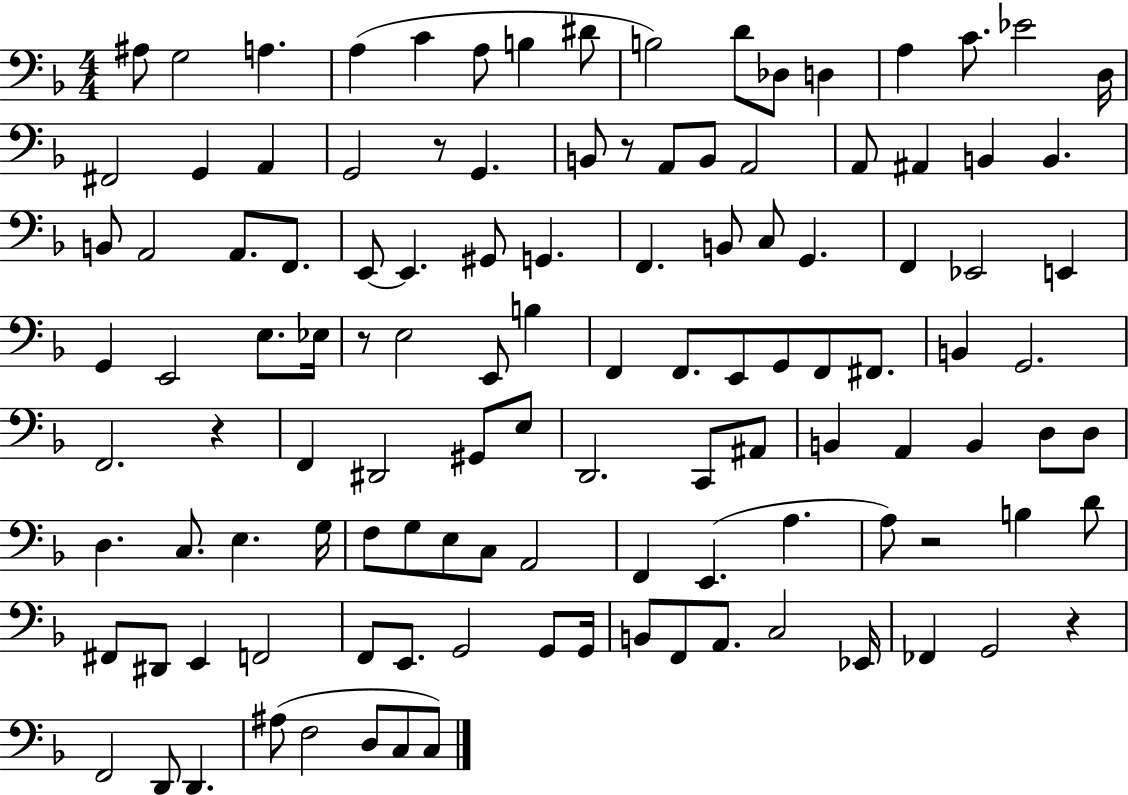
A#3/e G3/h A3/q. A3/q C4/q A3/e B3/q D#4/e B3/h D4/e Db3/e D3/q A3/q C4/e. Eb4/h D3/s F#2/h G2/q A2/q G2/h R/e G2/q. B2/e R/e A2/e B2/e A2/h A2/e A#2/q B2/q B2/q. B2/e A2/h A2/e. F2/e. E2/e E2/q. G#2/e G2/q. F2/q. B2/e C3/e G2/q. F2/q Eb2/h E2/q G2/q E2/h E3/e. Eb3/s R/e E3/h E2/e B3/q F2/q F2/e. E2/e G2/e F2/e F#2/e. B2/q G2/h. F2/h. R/q F2/q D#2/h G#2/e E3/e D2/h. C2/e A#2/e B2/q A2/q B2/q D3/e D3/e D3/q. C3/e. E3/q. G3/s F3/e G3/e E3/e C3/e A2/h F2/q E2/q. A3/q. A3/e R/h B3/q D4/e F#2/e D#2/e E2/q F2/h F2/e E2/e. G2/h G2/e G2/s B2/e F2/e A2/e. C3/h Eb2/s Fb2/q G2/h R/q F2/h D2/e D2/q. A#3/e F3/h D3/e C3/e C3/e